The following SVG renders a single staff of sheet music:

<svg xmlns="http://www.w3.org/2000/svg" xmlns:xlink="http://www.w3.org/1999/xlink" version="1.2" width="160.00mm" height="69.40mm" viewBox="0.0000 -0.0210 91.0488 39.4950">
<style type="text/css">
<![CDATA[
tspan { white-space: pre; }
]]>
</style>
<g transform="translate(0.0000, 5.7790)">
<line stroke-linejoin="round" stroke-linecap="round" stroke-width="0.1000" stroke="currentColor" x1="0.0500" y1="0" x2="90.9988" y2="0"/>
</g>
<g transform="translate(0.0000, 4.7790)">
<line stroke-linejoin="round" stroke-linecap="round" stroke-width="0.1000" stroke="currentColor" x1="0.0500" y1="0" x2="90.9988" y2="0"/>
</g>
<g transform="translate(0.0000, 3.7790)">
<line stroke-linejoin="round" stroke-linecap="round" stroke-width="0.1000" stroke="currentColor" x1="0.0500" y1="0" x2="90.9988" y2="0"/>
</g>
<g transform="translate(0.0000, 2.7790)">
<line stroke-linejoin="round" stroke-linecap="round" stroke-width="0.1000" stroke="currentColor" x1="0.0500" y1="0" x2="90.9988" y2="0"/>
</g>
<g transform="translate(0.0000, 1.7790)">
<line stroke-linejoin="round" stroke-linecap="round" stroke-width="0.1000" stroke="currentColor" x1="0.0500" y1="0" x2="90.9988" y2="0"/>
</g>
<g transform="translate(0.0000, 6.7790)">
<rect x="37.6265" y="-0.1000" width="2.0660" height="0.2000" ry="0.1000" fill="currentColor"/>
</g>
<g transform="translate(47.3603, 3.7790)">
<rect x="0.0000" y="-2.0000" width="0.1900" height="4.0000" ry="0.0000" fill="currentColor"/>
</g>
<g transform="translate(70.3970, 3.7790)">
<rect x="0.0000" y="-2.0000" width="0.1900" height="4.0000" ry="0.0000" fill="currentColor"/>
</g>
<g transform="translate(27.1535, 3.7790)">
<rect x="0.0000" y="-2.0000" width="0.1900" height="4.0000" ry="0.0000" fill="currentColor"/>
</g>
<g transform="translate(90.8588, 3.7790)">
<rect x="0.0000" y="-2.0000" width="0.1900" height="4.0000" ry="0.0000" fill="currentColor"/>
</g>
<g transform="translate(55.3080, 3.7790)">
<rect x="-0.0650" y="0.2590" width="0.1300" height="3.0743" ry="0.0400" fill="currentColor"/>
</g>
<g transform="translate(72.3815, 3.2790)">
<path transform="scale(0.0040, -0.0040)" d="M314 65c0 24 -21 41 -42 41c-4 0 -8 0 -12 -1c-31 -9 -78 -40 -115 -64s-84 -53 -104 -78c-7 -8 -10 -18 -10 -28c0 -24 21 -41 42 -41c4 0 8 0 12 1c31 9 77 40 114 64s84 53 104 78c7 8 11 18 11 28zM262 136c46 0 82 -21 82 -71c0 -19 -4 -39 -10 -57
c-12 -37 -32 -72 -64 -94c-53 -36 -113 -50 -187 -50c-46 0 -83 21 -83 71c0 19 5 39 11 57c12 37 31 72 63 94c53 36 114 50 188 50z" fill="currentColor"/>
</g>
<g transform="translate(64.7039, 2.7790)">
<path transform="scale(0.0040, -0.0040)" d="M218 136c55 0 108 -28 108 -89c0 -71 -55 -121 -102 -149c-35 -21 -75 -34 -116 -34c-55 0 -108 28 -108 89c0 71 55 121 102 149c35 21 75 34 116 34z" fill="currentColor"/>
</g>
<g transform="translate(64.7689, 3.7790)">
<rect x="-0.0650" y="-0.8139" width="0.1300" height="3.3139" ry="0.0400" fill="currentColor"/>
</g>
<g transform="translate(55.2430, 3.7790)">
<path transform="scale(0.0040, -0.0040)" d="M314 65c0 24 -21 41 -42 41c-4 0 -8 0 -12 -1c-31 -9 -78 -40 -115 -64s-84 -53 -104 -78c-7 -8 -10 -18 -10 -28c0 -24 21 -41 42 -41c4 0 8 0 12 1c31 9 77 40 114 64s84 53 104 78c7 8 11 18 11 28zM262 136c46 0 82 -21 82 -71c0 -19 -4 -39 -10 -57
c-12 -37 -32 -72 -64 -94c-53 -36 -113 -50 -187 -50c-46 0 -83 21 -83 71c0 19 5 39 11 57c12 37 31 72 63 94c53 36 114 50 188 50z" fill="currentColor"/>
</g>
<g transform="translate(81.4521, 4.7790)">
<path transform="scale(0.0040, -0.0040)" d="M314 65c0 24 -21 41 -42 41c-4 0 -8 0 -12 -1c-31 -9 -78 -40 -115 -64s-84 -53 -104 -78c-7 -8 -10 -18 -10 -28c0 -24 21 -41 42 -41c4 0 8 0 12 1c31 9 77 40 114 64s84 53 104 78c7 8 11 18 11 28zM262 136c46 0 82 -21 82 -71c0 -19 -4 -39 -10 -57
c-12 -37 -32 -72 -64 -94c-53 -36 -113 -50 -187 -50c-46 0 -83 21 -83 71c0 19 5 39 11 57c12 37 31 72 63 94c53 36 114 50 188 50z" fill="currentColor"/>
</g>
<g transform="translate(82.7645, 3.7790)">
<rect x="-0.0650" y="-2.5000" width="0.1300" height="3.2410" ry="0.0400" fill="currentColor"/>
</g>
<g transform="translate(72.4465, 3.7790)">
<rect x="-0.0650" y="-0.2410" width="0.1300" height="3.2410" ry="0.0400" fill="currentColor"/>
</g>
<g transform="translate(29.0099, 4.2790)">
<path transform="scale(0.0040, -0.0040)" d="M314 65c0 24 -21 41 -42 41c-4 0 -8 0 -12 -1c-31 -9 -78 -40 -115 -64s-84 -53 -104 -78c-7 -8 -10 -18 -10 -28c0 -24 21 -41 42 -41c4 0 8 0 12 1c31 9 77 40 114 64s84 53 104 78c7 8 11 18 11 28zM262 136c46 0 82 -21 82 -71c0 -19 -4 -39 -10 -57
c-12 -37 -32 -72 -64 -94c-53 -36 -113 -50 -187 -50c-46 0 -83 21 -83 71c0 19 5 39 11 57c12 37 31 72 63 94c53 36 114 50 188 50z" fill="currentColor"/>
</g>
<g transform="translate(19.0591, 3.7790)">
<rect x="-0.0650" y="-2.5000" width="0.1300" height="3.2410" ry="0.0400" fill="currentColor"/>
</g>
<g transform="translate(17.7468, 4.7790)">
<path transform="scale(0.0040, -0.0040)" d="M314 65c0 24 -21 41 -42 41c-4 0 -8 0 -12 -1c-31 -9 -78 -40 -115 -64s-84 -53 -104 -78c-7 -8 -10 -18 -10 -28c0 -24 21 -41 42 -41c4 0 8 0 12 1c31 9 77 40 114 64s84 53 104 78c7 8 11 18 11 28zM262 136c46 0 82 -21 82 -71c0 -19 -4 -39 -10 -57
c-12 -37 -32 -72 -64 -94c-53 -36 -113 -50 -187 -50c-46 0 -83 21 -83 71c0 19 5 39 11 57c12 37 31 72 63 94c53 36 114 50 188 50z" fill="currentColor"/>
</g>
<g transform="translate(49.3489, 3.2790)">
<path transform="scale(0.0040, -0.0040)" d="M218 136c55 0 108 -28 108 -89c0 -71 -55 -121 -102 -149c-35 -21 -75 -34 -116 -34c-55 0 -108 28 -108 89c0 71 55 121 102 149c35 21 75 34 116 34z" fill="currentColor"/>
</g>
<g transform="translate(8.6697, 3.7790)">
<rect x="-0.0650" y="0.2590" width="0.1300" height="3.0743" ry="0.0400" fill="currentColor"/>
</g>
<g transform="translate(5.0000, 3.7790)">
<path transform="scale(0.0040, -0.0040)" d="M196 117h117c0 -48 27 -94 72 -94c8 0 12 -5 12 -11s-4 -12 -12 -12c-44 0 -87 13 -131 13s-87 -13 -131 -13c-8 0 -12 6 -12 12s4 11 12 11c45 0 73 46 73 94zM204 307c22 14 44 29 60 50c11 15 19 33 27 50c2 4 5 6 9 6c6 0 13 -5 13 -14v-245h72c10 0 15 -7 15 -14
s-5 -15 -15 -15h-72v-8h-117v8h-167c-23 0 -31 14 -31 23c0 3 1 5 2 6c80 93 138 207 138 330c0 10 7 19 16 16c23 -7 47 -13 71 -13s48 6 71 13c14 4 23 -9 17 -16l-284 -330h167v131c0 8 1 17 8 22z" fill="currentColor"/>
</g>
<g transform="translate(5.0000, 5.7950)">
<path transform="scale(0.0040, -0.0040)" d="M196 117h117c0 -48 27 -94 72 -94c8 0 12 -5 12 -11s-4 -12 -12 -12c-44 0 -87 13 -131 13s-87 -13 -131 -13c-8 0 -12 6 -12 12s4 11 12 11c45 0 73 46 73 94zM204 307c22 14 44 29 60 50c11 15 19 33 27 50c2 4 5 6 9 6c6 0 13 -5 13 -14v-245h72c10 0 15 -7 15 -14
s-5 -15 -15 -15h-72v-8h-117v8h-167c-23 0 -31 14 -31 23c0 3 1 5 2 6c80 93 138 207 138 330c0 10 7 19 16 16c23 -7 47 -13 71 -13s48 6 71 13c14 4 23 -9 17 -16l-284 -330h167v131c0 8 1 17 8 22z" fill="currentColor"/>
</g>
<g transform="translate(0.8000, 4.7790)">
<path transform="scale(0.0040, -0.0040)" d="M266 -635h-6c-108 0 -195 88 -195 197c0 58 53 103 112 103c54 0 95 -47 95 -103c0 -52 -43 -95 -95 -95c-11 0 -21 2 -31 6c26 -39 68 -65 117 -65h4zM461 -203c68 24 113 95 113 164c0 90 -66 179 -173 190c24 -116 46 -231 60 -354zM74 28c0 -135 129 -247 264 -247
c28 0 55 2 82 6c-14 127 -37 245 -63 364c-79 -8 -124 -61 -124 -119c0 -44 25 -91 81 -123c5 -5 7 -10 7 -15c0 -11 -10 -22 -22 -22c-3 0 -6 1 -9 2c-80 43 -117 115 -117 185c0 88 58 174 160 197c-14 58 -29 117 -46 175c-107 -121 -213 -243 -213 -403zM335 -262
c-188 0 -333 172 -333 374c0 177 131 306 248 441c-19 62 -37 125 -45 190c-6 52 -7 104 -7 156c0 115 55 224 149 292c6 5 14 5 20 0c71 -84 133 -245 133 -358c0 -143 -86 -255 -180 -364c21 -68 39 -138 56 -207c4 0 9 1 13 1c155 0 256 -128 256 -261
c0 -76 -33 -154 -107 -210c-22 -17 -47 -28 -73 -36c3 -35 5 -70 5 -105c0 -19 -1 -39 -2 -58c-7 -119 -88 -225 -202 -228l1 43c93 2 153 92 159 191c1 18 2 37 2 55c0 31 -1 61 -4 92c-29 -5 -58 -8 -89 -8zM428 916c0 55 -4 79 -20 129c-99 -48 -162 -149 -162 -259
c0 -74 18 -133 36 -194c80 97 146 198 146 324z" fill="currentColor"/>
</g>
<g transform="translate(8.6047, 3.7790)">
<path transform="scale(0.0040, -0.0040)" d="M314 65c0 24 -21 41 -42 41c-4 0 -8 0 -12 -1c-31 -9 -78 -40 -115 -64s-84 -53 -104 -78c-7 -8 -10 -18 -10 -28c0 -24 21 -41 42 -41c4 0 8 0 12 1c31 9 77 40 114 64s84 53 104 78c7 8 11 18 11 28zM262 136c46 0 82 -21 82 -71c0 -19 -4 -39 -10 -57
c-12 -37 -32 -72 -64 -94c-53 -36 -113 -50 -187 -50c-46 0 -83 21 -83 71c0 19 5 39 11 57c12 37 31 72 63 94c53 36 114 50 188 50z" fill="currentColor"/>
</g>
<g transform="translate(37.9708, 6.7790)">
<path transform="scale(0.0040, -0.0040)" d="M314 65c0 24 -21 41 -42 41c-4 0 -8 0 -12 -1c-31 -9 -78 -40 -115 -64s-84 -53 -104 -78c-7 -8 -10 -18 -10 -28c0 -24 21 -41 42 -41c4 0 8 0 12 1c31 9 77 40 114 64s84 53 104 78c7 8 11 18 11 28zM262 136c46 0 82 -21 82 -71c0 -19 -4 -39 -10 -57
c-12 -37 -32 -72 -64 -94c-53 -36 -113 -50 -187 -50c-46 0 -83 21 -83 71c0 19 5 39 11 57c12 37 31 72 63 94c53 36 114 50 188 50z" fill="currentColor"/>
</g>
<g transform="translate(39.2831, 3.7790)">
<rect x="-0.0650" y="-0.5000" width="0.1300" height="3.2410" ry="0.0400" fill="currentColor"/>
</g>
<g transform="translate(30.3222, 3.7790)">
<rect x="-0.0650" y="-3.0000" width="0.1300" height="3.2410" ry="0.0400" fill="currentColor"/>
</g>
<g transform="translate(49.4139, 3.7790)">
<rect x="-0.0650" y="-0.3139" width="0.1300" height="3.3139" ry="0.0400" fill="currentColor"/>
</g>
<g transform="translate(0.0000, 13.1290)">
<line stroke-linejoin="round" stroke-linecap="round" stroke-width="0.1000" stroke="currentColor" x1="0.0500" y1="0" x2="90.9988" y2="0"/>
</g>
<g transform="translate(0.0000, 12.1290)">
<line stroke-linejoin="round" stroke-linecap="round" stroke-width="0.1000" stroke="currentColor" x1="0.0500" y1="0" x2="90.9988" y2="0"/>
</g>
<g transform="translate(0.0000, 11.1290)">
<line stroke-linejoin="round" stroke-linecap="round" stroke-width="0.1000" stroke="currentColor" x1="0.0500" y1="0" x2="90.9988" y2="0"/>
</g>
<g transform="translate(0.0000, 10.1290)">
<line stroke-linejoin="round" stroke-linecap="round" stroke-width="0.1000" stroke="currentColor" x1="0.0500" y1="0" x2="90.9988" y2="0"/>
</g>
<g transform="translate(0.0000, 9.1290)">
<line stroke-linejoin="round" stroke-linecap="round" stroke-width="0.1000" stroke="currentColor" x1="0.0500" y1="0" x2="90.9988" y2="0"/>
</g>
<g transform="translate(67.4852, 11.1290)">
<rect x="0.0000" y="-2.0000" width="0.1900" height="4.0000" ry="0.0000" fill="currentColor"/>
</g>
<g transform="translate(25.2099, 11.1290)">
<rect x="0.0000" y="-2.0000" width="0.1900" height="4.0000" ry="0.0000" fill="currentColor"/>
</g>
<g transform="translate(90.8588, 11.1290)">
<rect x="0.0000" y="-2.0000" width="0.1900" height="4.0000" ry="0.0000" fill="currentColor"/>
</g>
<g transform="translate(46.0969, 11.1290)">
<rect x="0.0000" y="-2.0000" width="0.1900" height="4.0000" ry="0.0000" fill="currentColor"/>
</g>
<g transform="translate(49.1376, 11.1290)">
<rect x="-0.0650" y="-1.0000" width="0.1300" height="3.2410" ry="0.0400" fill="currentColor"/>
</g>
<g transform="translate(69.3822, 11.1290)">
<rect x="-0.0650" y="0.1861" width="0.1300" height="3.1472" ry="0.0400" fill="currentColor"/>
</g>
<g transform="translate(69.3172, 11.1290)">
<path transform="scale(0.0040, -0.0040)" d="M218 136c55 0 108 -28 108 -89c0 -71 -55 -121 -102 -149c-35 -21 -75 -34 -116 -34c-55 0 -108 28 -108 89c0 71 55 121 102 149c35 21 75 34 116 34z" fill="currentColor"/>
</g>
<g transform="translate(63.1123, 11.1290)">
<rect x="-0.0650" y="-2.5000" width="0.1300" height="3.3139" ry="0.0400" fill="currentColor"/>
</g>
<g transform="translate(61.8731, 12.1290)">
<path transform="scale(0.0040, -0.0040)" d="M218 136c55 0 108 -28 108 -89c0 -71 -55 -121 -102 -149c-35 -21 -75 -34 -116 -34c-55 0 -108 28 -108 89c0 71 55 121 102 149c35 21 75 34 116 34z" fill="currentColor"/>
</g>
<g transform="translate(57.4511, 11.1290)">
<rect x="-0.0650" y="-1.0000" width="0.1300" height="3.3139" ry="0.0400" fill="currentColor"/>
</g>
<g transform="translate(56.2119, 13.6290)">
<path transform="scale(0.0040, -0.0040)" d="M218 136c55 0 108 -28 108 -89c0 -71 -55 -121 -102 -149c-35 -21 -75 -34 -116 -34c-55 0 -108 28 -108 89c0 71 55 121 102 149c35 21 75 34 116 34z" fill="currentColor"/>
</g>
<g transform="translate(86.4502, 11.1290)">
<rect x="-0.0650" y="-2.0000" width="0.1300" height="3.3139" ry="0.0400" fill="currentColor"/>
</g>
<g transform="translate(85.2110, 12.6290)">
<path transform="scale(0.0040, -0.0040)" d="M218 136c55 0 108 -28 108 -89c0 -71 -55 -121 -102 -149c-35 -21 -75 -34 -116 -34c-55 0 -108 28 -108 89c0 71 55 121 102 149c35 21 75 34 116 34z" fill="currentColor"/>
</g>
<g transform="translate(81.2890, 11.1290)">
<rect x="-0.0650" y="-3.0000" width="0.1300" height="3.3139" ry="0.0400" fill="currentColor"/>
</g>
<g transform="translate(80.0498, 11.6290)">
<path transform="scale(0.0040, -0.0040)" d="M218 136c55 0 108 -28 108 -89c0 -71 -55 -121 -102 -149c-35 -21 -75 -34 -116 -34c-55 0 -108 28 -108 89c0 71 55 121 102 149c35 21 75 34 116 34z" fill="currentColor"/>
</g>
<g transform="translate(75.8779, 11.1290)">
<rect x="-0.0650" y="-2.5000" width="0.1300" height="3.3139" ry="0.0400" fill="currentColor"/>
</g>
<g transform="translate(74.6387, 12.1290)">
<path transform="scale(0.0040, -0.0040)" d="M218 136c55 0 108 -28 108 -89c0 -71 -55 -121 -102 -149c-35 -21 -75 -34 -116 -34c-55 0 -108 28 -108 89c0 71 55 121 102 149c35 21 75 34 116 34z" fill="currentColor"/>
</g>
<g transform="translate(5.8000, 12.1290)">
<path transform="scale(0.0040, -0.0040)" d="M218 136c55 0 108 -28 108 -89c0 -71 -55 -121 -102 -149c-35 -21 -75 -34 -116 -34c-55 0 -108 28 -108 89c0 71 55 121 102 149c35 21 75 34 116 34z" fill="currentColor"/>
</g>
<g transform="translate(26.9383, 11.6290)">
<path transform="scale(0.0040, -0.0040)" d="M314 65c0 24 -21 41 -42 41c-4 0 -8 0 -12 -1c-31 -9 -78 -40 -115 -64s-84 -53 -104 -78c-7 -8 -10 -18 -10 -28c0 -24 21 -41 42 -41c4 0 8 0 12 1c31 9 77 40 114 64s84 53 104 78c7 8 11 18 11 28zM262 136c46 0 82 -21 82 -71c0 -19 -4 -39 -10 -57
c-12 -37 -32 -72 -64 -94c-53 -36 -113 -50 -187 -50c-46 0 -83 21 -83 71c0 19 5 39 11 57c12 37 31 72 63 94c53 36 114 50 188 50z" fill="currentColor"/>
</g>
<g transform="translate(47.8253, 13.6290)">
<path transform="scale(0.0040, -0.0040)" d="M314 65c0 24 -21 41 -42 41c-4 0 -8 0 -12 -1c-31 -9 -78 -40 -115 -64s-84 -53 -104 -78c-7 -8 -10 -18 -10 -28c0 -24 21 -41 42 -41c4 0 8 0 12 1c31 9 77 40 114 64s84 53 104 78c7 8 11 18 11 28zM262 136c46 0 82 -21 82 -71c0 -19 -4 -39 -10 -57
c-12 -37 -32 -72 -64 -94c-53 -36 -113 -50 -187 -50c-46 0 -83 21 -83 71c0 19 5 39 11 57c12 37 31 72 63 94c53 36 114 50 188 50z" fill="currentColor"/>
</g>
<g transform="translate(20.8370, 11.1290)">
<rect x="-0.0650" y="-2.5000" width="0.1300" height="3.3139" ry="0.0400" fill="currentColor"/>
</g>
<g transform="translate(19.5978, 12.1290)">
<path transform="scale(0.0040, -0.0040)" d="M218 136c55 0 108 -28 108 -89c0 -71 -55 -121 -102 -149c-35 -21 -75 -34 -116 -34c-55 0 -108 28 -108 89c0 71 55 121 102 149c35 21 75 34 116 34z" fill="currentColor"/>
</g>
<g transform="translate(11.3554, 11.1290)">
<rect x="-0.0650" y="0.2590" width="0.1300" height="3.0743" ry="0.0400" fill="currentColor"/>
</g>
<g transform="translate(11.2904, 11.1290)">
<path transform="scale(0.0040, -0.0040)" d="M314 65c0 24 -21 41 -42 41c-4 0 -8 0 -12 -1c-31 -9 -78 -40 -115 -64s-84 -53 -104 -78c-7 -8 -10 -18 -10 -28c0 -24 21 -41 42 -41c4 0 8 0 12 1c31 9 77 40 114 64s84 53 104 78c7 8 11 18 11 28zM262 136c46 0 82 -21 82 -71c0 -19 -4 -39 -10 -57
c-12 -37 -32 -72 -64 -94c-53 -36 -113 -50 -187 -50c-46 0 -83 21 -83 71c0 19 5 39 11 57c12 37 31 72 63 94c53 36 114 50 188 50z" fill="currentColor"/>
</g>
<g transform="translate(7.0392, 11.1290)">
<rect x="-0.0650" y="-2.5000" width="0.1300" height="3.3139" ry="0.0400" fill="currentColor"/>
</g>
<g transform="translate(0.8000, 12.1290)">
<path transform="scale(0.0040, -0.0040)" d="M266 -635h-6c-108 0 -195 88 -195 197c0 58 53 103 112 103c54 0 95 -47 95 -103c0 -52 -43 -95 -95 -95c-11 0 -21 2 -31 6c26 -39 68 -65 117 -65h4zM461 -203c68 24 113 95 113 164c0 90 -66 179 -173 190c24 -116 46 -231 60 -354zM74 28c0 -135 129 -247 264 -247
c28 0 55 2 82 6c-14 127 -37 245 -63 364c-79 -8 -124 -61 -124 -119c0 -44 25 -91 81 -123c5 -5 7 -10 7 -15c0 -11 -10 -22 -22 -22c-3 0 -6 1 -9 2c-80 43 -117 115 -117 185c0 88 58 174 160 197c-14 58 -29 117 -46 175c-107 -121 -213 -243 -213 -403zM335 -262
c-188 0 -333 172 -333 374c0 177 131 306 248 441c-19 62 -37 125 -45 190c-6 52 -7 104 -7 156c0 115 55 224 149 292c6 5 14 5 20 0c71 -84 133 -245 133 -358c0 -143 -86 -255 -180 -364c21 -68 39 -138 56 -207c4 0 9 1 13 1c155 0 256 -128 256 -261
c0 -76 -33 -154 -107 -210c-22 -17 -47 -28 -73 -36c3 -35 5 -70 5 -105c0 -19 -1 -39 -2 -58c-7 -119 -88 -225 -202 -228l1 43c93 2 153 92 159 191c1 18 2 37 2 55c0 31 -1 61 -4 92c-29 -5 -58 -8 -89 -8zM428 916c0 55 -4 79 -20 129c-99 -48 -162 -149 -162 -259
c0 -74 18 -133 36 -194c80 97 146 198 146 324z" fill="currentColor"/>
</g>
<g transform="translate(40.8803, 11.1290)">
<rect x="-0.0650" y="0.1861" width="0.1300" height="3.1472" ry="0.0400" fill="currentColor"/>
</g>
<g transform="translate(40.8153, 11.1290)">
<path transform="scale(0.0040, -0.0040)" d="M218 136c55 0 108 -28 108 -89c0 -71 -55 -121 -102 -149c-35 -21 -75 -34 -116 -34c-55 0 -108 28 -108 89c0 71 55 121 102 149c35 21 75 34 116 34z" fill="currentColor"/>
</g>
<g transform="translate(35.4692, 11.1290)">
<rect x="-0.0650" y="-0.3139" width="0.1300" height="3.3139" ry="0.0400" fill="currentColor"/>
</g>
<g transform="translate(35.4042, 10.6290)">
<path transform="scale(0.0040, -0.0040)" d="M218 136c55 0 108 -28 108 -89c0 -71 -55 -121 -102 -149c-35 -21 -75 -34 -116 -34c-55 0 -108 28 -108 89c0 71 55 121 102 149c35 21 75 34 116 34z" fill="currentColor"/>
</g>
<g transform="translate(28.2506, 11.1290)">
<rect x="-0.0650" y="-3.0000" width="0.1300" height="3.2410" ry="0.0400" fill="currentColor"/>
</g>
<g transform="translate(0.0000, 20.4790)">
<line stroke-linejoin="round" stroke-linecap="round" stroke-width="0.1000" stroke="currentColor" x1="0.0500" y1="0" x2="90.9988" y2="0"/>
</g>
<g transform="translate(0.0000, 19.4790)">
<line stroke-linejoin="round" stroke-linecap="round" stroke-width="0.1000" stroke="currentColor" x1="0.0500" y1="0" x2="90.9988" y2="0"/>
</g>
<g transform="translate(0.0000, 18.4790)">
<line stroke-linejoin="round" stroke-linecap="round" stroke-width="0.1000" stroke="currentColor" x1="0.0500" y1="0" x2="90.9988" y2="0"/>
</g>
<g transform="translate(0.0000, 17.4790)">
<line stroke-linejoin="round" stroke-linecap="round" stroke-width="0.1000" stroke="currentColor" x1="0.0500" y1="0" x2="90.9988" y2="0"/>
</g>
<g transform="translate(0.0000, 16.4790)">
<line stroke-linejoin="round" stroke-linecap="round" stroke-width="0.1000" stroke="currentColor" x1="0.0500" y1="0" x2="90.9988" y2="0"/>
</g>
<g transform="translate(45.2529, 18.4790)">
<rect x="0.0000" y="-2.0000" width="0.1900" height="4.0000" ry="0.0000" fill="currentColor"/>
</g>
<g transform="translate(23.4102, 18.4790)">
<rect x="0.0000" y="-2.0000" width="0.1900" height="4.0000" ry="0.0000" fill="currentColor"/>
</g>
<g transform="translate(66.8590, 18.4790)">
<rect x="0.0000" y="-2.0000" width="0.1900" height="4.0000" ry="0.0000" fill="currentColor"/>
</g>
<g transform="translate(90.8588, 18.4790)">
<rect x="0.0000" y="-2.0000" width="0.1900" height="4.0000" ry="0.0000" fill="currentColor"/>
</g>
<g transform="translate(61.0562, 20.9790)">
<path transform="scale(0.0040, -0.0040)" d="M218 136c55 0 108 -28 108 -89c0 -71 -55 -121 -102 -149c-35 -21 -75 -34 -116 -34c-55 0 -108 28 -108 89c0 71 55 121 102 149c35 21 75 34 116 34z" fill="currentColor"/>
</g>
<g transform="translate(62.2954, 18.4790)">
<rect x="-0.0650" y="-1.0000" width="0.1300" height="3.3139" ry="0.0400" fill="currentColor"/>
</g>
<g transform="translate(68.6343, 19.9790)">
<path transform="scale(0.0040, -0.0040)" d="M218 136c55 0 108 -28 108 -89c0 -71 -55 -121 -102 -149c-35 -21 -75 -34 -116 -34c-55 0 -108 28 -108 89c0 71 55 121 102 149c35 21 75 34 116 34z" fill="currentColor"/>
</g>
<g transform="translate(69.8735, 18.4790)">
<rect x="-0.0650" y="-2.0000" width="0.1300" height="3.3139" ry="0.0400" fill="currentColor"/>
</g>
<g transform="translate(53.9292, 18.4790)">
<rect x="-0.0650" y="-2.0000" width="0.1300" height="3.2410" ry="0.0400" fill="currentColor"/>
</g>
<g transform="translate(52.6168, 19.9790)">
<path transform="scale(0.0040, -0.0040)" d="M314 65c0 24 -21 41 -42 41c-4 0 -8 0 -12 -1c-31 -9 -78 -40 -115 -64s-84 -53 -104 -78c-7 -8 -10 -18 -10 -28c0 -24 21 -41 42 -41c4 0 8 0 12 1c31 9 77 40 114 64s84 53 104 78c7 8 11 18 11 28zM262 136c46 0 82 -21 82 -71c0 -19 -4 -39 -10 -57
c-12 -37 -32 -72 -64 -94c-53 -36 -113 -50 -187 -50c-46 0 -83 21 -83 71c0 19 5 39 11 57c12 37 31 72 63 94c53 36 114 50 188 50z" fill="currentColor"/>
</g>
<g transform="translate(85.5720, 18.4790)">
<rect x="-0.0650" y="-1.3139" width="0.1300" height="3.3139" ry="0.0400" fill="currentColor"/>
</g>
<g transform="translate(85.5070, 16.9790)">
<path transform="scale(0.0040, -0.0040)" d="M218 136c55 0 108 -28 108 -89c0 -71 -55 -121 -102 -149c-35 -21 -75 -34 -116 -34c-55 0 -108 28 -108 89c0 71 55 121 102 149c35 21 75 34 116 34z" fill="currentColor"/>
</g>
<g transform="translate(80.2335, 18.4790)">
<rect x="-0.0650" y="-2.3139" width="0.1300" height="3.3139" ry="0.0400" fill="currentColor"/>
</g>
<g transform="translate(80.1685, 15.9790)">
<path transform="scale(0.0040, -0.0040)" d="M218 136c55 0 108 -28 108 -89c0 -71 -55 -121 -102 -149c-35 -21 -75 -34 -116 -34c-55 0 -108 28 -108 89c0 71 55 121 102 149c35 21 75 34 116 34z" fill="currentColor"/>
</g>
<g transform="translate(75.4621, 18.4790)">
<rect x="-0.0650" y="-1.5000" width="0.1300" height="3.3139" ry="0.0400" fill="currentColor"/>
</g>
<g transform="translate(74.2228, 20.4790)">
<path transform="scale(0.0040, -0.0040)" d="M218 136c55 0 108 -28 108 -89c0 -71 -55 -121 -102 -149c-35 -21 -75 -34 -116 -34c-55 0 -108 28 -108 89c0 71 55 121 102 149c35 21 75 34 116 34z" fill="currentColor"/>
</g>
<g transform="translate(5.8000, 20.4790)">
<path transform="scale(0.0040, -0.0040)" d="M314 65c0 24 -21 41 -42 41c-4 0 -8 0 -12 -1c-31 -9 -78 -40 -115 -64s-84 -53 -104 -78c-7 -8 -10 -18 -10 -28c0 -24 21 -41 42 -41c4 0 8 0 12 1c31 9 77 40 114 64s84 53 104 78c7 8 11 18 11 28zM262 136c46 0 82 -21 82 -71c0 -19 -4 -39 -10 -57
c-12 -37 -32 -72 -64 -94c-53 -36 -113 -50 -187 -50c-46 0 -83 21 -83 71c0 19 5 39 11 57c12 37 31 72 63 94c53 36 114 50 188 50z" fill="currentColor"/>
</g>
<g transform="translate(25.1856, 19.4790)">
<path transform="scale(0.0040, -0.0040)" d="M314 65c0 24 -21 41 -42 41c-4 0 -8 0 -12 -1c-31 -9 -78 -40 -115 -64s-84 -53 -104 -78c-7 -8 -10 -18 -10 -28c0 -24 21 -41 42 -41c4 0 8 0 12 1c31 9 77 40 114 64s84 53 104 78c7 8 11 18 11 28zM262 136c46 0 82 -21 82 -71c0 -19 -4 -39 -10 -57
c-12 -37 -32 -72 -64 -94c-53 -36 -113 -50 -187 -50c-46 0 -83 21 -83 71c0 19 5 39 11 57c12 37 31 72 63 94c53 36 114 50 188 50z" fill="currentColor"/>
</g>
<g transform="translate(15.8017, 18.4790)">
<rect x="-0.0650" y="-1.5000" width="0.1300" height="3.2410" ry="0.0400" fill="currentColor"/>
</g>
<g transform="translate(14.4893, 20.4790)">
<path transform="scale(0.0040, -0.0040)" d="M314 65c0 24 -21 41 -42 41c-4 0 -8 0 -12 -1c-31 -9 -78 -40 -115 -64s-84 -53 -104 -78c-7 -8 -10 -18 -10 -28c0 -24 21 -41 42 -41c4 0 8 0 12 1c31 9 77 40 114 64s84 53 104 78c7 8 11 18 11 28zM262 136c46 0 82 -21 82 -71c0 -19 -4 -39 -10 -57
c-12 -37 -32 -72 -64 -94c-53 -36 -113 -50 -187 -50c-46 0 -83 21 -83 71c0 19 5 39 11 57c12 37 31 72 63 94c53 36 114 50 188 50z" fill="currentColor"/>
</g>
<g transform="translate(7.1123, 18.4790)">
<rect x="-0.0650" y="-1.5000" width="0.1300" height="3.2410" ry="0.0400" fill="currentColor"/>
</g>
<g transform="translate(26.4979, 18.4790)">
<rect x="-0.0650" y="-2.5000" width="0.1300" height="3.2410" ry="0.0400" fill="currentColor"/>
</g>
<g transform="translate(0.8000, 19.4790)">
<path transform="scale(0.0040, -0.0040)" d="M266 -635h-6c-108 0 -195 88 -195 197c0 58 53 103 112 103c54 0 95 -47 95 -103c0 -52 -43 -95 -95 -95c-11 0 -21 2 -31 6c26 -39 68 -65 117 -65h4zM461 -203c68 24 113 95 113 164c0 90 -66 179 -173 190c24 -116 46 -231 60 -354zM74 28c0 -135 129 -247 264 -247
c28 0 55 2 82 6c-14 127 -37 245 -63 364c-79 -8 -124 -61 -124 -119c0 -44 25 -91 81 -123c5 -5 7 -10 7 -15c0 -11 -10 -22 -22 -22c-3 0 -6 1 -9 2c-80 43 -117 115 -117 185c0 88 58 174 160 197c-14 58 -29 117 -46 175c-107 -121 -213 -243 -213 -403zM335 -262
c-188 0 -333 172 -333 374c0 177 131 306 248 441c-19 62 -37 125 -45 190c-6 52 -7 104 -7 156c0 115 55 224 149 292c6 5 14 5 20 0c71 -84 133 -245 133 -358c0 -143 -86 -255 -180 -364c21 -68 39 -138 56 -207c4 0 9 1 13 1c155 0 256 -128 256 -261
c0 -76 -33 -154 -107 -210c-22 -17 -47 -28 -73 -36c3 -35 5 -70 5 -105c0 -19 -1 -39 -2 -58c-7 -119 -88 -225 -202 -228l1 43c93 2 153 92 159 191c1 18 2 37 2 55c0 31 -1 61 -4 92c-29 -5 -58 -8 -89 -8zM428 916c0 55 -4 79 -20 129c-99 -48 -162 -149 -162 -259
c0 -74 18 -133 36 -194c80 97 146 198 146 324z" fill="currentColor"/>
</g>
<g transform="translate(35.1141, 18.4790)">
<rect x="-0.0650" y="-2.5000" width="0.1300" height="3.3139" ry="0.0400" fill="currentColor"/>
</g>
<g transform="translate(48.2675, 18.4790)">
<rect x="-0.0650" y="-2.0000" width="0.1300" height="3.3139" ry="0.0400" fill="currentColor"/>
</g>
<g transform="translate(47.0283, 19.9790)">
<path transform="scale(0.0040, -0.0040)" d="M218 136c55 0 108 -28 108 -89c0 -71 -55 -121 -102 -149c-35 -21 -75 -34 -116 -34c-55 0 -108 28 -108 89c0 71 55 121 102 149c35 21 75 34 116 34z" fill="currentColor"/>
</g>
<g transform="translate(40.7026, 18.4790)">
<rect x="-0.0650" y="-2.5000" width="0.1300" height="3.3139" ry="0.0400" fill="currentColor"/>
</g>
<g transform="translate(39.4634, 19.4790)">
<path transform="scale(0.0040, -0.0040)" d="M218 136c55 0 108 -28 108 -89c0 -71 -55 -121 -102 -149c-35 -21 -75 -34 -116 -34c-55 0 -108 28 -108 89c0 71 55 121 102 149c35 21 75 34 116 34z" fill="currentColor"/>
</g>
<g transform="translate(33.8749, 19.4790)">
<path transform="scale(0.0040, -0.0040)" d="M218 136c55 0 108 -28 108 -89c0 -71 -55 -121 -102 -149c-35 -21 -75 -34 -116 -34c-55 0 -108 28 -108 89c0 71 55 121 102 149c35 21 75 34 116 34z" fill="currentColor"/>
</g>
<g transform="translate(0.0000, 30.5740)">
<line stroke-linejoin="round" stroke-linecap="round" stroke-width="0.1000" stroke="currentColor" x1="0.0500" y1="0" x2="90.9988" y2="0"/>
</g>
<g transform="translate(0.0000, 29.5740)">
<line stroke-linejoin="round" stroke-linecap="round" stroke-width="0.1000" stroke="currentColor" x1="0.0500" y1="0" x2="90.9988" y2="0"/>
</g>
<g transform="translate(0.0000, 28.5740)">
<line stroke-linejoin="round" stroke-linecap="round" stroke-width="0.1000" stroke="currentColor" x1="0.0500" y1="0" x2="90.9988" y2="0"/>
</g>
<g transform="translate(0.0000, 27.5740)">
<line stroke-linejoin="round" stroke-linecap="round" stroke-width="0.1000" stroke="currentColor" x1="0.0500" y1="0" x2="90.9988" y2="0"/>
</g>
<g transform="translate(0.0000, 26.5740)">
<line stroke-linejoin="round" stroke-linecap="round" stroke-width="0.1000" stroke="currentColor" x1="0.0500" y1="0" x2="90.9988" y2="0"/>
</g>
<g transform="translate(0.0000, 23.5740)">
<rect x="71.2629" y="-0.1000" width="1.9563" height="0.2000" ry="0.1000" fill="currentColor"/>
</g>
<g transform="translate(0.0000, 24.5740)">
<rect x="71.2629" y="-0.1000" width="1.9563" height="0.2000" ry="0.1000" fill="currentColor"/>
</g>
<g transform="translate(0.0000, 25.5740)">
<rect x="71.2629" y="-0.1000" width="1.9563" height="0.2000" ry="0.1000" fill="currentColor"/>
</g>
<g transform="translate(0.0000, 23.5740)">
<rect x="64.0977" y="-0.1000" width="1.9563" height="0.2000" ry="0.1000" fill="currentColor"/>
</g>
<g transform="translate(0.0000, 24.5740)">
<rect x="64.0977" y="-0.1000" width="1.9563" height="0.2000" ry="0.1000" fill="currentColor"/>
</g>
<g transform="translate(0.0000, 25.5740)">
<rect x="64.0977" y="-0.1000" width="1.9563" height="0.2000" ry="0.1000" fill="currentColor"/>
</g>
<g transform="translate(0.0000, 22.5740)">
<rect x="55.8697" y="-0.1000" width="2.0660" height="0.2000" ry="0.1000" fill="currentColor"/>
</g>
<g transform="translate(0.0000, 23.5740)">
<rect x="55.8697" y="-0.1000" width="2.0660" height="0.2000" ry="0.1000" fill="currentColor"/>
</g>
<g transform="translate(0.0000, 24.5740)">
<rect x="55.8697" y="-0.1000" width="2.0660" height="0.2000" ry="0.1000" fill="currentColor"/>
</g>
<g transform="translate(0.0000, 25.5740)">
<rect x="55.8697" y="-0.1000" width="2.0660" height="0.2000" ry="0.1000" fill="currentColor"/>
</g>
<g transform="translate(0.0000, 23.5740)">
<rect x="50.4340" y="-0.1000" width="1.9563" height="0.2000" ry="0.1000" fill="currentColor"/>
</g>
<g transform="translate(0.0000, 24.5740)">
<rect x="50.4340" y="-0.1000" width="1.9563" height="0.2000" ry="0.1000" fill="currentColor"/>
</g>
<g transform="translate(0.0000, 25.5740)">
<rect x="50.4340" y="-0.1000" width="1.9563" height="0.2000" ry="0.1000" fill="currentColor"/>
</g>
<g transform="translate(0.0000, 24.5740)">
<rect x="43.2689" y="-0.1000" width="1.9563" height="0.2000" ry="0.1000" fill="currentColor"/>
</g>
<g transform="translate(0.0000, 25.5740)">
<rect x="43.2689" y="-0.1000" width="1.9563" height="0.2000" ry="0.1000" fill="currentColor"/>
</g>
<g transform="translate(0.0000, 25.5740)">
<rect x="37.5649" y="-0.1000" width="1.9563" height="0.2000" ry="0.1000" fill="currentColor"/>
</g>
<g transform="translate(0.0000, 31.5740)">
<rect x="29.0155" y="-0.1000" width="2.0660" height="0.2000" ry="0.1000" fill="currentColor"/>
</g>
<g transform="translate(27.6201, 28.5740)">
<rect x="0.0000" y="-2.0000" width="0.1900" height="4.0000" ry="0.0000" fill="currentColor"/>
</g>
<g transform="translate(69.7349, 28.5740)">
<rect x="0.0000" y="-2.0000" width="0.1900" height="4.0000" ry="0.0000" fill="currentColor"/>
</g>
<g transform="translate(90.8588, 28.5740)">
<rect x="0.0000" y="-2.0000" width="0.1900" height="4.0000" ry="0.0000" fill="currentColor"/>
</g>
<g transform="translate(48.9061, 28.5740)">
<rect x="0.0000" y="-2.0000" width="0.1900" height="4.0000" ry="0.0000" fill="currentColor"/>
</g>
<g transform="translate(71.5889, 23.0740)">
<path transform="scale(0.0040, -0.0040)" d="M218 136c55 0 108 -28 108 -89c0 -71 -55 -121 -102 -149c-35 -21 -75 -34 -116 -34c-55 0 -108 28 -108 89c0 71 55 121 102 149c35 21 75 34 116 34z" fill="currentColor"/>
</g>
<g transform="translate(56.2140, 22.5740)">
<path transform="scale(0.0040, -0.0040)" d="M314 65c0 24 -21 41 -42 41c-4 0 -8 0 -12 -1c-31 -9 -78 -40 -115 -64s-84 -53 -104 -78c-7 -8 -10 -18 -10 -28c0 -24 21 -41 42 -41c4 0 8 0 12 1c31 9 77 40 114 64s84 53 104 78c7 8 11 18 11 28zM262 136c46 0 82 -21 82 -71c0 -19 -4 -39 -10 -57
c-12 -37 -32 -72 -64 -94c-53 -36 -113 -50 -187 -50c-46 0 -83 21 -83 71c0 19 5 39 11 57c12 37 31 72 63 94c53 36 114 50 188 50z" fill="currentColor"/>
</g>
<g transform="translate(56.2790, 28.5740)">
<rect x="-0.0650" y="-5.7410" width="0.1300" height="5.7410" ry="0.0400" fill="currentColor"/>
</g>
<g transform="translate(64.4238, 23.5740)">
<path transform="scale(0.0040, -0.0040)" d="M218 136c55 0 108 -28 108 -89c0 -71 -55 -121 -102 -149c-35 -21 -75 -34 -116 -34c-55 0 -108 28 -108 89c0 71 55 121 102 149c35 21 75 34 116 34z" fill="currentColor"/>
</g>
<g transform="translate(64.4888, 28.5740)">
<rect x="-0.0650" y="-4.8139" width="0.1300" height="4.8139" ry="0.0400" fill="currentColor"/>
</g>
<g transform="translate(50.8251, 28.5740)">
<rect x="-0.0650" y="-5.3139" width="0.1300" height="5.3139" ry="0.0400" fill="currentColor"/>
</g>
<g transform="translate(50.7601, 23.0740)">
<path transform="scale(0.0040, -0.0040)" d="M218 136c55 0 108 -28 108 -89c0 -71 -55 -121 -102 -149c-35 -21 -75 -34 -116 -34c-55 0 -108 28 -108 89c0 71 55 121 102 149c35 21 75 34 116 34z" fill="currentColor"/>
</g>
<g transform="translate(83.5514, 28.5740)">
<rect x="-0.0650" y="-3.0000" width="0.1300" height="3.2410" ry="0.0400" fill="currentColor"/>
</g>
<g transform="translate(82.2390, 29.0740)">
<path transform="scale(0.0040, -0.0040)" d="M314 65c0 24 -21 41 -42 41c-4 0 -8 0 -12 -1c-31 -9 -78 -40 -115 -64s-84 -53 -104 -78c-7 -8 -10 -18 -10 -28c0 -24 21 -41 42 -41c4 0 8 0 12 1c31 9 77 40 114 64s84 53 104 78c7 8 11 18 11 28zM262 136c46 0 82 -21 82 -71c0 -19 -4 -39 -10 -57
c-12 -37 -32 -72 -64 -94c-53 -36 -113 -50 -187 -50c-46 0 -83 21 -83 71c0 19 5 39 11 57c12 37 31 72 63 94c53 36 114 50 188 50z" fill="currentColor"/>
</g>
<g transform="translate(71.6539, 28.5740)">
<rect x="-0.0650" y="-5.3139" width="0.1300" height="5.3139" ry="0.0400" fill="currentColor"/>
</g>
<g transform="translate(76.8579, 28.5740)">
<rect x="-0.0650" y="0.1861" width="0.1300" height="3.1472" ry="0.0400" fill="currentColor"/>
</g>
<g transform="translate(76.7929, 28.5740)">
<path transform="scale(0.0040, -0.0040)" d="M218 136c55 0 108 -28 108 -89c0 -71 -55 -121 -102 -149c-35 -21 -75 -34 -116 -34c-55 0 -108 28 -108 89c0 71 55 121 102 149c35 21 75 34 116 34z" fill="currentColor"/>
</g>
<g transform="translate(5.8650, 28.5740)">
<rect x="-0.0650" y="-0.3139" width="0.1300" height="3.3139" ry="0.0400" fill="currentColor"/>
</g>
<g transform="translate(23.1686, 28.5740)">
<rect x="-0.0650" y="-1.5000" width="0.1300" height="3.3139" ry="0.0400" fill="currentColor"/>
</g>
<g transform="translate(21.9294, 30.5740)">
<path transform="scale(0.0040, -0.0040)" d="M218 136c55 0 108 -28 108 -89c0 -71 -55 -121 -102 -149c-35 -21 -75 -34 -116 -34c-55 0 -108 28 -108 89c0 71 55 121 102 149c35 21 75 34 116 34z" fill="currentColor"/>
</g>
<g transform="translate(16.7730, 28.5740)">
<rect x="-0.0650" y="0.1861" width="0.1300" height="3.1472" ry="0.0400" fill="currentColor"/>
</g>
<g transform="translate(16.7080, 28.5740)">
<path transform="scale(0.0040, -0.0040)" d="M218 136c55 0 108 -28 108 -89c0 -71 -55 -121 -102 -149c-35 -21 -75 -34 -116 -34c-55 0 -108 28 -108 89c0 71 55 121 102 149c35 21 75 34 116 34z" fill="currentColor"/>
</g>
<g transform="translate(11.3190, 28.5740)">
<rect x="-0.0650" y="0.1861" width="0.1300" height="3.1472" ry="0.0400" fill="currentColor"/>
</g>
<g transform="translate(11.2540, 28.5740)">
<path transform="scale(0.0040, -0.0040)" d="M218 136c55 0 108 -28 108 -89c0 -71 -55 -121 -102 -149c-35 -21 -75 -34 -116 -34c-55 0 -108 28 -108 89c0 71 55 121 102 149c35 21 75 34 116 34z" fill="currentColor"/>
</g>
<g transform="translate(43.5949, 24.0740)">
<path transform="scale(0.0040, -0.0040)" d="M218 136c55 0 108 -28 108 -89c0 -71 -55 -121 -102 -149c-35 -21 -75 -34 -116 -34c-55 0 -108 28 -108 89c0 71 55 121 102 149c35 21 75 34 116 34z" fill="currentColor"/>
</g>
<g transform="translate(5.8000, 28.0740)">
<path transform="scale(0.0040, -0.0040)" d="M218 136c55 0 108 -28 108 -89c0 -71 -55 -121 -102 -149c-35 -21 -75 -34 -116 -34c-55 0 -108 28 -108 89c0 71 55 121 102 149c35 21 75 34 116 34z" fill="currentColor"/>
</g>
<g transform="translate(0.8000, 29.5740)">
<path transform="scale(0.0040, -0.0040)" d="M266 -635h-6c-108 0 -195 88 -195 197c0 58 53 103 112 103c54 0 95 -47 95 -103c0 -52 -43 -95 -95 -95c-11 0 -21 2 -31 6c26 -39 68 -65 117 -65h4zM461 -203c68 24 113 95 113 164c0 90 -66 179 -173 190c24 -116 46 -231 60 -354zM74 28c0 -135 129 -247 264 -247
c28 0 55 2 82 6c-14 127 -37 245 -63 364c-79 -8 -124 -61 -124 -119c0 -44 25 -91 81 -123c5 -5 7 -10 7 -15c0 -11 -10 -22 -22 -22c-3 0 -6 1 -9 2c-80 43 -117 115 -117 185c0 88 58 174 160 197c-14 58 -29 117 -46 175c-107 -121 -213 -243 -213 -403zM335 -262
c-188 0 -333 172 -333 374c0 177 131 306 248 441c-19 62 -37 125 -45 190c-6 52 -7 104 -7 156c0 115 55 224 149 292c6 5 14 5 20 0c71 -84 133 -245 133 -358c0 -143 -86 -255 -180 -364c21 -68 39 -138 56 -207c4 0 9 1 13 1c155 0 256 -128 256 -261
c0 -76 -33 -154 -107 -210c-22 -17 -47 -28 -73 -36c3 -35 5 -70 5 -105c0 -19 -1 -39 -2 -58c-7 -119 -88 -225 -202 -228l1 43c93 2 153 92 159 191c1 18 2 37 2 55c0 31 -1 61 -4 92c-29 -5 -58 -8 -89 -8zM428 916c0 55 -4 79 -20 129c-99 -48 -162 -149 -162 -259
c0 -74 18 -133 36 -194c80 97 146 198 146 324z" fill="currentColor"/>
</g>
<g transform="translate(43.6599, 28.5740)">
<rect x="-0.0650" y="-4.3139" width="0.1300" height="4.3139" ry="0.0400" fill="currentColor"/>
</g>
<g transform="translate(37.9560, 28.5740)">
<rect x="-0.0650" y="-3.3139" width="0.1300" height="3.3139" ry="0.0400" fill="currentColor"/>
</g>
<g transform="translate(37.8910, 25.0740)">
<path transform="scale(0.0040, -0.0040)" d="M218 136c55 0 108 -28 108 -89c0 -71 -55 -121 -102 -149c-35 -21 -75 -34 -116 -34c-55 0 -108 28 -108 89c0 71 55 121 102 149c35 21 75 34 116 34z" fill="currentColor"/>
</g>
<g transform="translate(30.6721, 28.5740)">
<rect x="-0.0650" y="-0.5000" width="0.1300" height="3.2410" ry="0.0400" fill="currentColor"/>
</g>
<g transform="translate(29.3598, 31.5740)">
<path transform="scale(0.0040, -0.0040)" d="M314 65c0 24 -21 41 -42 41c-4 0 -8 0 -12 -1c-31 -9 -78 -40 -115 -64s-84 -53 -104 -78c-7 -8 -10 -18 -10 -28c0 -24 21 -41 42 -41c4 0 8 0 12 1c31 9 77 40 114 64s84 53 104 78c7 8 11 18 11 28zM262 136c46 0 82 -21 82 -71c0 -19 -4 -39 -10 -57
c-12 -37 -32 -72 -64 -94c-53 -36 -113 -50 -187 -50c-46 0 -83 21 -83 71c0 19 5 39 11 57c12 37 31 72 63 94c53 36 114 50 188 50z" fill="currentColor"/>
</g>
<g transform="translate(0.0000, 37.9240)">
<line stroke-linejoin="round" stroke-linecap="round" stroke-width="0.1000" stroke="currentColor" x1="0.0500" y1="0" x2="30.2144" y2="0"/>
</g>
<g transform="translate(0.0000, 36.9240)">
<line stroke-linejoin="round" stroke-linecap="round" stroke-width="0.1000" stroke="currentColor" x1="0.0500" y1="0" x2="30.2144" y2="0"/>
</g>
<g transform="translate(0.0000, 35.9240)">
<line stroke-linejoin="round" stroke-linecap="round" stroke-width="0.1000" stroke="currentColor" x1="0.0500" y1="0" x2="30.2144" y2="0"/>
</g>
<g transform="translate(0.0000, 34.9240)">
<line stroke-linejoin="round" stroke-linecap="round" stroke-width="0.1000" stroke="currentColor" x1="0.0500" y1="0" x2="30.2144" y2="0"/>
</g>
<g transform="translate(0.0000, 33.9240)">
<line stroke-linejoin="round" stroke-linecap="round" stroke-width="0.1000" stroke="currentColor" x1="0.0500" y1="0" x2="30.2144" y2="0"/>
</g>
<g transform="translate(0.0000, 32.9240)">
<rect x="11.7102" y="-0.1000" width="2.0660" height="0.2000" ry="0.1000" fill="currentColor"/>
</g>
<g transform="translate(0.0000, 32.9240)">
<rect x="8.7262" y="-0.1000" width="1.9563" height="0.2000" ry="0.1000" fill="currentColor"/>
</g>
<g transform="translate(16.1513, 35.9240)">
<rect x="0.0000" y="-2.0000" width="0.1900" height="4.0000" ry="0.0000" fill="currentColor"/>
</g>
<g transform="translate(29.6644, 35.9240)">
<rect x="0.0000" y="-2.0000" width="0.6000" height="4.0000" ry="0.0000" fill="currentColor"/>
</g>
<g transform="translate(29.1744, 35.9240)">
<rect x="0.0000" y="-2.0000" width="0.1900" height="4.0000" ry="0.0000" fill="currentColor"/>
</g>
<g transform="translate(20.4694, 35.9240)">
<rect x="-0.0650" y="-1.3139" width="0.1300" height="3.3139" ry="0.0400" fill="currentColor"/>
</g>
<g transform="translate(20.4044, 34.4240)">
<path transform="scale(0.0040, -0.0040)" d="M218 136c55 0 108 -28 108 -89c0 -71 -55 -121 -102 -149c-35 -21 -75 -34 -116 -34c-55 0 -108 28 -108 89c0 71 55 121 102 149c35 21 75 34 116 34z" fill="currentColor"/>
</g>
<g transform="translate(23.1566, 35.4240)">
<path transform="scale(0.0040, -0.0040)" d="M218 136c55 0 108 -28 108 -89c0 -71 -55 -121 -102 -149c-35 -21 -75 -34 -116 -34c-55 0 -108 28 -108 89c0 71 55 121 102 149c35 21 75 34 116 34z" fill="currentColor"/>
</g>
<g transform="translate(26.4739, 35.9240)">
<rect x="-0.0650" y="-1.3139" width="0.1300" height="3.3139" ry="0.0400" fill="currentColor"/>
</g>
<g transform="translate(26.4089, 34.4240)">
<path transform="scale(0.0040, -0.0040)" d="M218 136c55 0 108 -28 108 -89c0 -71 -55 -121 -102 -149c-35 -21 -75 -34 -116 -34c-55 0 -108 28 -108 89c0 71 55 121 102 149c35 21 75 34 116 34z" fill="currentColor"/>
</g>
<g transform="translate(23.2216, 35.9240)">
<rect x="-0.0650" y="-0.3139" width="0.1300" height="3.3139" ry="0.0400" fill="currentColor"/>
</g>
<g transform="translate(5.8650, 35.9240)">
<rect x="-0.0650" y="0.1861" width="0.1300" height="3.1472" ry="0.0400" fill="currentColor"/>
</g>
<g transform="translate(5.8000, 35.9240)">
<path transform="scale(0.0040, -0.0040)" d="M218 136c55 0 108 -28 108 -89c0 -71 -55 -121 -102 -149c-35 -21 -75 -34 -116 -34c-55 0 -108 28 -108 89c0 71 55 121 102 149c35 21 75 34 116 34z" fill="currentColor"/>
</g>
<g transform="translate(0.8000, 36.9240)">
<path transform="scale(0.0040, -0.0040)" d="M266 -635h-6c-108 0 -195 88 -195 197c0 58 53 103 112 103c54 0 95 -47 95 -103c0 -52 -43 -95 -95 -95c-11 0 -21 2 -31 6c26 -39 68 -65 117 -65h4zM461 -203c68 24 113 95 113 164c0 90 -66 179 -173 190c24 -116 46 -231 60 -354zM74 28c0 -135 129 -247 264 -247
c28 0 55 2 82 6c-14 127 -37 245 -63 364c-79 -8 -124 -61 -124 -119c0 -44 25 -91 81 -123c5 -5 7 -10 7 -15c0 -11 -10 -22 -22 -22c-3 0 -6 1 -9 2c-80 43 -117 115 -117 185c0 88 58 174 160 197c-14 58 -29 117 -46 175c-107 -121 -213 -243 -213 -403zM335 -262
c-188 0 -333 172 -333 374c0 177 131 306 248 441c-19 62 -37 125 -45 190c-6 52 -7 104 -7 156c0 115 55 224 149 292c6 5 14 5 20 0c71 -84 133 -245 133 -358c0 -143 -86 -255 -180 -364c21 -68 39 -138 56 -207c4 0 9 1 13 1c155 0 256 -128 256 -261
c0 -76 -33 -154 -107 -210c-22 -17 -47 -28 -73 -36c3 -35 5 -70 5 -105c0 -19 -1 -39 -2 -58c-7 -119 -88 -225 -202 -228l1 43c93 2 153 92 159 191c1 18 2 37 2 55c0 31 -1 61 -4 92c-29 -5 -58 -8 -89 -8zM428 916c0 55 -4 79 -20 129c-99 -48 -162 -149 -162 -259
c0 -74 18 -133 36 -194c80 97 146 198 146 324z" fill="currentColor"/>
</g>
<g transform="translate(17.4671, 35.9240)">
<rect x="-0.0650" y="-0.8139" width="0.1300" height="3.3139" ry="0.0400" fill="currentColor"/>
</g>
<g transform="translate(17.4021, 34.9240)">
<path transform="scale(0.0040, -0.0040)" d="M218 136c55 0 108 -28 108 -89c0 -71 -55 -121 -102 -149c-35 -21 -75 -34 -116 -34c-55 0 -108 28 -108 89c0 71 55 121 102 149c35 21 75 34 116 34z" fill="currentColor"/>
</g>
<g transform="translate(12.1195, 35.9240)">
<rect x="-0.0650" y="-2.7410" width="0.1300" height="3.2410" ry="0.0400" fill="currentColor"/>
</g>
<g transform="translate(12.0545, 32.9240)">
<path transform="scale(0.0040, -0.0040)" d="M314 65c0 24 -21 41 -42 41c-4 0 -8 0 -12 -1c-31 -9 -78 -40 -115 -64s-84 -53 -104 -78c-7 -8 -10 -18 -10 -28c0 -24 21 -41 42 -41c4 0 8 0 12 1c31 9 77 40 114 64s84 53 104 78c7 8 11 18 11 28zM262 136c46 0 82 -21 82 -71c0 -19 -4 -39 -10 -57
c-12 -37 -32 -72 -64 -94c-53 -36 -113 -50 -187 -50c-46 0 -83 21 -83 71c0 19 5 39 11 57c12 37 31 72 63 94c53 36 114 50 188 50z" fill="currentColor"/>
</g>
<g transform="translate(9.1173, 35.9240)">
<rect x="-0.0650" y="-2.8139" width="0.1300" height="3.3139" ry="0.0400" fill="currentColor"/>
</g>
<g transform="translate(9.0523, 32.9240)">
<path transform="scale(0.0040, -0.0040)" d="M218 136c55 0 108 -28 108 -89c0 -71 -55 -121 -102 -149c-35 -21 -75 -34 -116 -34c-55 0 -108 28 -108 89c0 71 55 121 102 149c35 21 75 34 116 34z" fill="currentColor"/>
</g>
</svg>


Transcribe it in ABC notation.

X:1
T:
M:4/4
L:1/8
K:C
B4 G4 | A4 C4 | c2 B4 d2 | c4 G4 |
G2 B4 G2 | A4 c2 B2 | D4 D2 G2 | B2 G2 A2 F2 |
E4 E4 | G4 G2 G2 | F2 F4 D2 | F2 E2 g2 e2 |
c2 B2 B2 E2 | C4 b2 d'2 | f'2 g'4 e'2 | f'2 B2 A4 |
B2 a2 a4 | d2 e2 c2 e2 |]